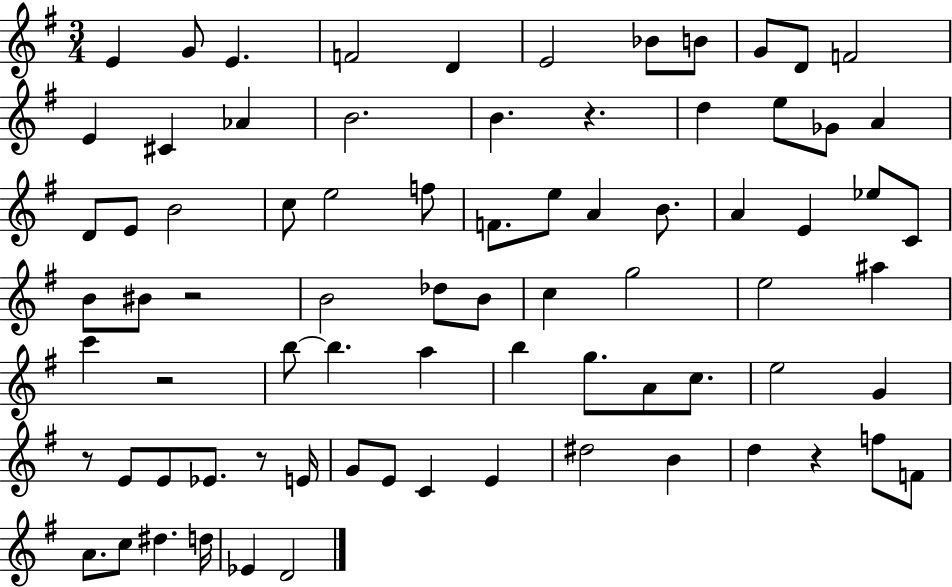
E4/q G4/e E4/q. F4/h D4/q E4/h Bb4/e B4/e G4/e D4/e F4/h E4/q C#4/q Ab4/q B4/h. B4/q. R/q. D5/q E5/e Gb4/e A4/q D4/e E4/e B4/h C5/e E5/h F5/e F4/e. E5/e A4/q B4/e. A4/q E4/q Eb5/e C4/e B4/e B#4/e R/h B4/h Db5/e B4/e C5/q G5/h E5/h A#5/q C6/q R/h B5/e B5/q. A5/q B5/q G5/e. A4/e C5/e. E5/h G4/q R/e E4/e E4/e Eb4/e. R/e E4/s G4/e E4/e C4/q E4/q D#5/h B4/q D5/q R/q F5/e F4/e A4/e. C5/e D#5/q. D5/s Eb4/q D4/h